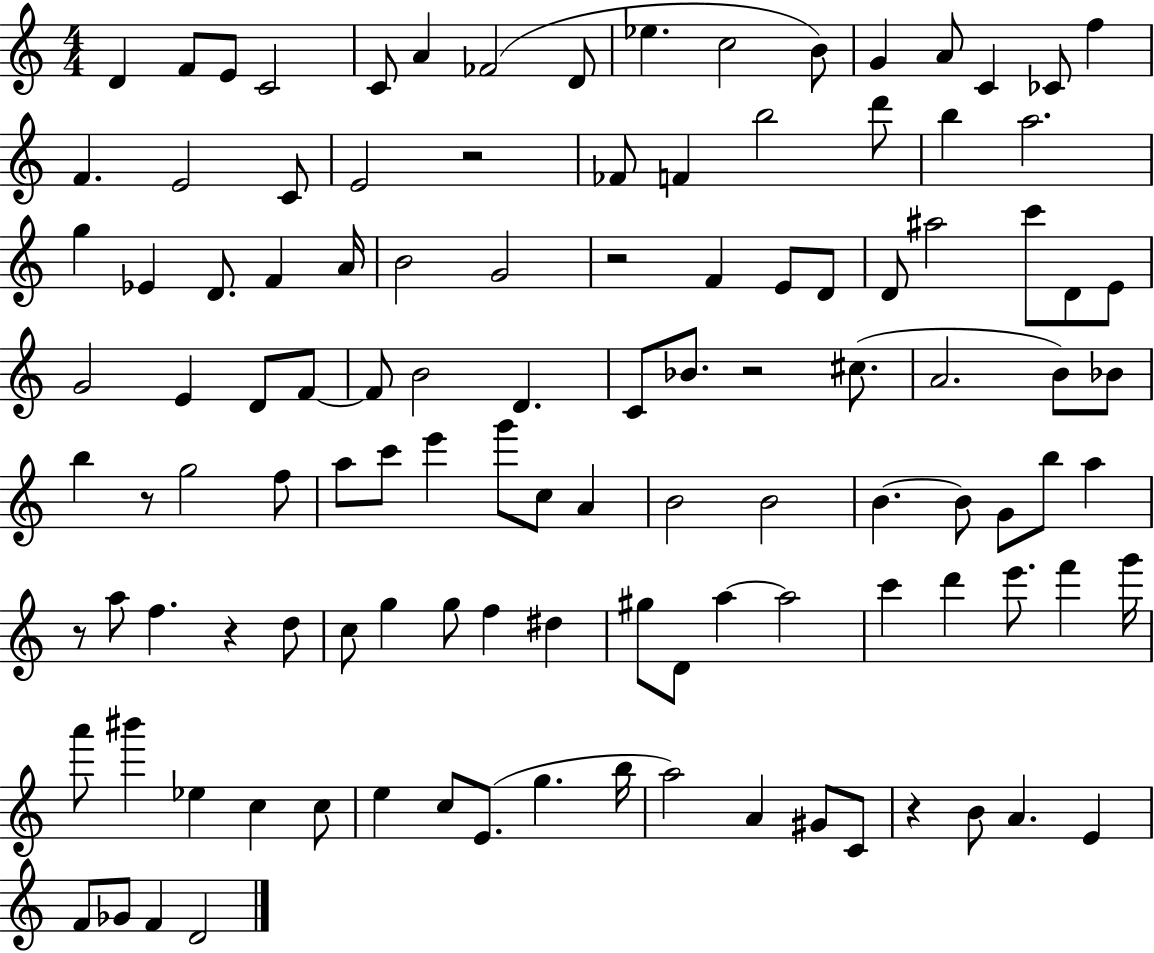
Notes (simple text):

D4/q F4/e E4/e C4/h C4/e A4/q Fb4/h D4/e Eb5/q. C5/h B4/e G4/q A4/e C4/q Cb4/e F5/q F4/q. E4/h C4/e E4/h R/h Fb4/e F4/q B5/h D6/e B5/q A5/h. G5/q Eb4/q D4/e. F4/q A4/s B4/h G4/h R/h F4/q E4/e D4/e D4/e A#5/h C6/e D4/e E4/e G4/h E4/q D4/e F4/e F4/e B4/h D4/q. C4/e Bb4/e. R/h C#5/e. A4/h. B4/e Bb4/e B5/q R/e G5/h F5/e A5/e C6/e E6/q G6/e C5/e A4/q B4/h B4/h B4/q. B4/e G4/e B5/e A5/q R/e A5/e F5/q. R/q D5/e C5/e G5/q G5/e F5/q D#5/q G#5/e D4/e A5/q A5/h C6/q D6/q E6/e. F6/q G6/s A6/e B#6/q Eb5/q C5/q C5/e E5/q C5/e E4/e. G5/q. B5/s A5/h A4/q G#4/e C4/e R/q B4/e A4/q. E4/q F4/e Gb4/e F4/q D4/h